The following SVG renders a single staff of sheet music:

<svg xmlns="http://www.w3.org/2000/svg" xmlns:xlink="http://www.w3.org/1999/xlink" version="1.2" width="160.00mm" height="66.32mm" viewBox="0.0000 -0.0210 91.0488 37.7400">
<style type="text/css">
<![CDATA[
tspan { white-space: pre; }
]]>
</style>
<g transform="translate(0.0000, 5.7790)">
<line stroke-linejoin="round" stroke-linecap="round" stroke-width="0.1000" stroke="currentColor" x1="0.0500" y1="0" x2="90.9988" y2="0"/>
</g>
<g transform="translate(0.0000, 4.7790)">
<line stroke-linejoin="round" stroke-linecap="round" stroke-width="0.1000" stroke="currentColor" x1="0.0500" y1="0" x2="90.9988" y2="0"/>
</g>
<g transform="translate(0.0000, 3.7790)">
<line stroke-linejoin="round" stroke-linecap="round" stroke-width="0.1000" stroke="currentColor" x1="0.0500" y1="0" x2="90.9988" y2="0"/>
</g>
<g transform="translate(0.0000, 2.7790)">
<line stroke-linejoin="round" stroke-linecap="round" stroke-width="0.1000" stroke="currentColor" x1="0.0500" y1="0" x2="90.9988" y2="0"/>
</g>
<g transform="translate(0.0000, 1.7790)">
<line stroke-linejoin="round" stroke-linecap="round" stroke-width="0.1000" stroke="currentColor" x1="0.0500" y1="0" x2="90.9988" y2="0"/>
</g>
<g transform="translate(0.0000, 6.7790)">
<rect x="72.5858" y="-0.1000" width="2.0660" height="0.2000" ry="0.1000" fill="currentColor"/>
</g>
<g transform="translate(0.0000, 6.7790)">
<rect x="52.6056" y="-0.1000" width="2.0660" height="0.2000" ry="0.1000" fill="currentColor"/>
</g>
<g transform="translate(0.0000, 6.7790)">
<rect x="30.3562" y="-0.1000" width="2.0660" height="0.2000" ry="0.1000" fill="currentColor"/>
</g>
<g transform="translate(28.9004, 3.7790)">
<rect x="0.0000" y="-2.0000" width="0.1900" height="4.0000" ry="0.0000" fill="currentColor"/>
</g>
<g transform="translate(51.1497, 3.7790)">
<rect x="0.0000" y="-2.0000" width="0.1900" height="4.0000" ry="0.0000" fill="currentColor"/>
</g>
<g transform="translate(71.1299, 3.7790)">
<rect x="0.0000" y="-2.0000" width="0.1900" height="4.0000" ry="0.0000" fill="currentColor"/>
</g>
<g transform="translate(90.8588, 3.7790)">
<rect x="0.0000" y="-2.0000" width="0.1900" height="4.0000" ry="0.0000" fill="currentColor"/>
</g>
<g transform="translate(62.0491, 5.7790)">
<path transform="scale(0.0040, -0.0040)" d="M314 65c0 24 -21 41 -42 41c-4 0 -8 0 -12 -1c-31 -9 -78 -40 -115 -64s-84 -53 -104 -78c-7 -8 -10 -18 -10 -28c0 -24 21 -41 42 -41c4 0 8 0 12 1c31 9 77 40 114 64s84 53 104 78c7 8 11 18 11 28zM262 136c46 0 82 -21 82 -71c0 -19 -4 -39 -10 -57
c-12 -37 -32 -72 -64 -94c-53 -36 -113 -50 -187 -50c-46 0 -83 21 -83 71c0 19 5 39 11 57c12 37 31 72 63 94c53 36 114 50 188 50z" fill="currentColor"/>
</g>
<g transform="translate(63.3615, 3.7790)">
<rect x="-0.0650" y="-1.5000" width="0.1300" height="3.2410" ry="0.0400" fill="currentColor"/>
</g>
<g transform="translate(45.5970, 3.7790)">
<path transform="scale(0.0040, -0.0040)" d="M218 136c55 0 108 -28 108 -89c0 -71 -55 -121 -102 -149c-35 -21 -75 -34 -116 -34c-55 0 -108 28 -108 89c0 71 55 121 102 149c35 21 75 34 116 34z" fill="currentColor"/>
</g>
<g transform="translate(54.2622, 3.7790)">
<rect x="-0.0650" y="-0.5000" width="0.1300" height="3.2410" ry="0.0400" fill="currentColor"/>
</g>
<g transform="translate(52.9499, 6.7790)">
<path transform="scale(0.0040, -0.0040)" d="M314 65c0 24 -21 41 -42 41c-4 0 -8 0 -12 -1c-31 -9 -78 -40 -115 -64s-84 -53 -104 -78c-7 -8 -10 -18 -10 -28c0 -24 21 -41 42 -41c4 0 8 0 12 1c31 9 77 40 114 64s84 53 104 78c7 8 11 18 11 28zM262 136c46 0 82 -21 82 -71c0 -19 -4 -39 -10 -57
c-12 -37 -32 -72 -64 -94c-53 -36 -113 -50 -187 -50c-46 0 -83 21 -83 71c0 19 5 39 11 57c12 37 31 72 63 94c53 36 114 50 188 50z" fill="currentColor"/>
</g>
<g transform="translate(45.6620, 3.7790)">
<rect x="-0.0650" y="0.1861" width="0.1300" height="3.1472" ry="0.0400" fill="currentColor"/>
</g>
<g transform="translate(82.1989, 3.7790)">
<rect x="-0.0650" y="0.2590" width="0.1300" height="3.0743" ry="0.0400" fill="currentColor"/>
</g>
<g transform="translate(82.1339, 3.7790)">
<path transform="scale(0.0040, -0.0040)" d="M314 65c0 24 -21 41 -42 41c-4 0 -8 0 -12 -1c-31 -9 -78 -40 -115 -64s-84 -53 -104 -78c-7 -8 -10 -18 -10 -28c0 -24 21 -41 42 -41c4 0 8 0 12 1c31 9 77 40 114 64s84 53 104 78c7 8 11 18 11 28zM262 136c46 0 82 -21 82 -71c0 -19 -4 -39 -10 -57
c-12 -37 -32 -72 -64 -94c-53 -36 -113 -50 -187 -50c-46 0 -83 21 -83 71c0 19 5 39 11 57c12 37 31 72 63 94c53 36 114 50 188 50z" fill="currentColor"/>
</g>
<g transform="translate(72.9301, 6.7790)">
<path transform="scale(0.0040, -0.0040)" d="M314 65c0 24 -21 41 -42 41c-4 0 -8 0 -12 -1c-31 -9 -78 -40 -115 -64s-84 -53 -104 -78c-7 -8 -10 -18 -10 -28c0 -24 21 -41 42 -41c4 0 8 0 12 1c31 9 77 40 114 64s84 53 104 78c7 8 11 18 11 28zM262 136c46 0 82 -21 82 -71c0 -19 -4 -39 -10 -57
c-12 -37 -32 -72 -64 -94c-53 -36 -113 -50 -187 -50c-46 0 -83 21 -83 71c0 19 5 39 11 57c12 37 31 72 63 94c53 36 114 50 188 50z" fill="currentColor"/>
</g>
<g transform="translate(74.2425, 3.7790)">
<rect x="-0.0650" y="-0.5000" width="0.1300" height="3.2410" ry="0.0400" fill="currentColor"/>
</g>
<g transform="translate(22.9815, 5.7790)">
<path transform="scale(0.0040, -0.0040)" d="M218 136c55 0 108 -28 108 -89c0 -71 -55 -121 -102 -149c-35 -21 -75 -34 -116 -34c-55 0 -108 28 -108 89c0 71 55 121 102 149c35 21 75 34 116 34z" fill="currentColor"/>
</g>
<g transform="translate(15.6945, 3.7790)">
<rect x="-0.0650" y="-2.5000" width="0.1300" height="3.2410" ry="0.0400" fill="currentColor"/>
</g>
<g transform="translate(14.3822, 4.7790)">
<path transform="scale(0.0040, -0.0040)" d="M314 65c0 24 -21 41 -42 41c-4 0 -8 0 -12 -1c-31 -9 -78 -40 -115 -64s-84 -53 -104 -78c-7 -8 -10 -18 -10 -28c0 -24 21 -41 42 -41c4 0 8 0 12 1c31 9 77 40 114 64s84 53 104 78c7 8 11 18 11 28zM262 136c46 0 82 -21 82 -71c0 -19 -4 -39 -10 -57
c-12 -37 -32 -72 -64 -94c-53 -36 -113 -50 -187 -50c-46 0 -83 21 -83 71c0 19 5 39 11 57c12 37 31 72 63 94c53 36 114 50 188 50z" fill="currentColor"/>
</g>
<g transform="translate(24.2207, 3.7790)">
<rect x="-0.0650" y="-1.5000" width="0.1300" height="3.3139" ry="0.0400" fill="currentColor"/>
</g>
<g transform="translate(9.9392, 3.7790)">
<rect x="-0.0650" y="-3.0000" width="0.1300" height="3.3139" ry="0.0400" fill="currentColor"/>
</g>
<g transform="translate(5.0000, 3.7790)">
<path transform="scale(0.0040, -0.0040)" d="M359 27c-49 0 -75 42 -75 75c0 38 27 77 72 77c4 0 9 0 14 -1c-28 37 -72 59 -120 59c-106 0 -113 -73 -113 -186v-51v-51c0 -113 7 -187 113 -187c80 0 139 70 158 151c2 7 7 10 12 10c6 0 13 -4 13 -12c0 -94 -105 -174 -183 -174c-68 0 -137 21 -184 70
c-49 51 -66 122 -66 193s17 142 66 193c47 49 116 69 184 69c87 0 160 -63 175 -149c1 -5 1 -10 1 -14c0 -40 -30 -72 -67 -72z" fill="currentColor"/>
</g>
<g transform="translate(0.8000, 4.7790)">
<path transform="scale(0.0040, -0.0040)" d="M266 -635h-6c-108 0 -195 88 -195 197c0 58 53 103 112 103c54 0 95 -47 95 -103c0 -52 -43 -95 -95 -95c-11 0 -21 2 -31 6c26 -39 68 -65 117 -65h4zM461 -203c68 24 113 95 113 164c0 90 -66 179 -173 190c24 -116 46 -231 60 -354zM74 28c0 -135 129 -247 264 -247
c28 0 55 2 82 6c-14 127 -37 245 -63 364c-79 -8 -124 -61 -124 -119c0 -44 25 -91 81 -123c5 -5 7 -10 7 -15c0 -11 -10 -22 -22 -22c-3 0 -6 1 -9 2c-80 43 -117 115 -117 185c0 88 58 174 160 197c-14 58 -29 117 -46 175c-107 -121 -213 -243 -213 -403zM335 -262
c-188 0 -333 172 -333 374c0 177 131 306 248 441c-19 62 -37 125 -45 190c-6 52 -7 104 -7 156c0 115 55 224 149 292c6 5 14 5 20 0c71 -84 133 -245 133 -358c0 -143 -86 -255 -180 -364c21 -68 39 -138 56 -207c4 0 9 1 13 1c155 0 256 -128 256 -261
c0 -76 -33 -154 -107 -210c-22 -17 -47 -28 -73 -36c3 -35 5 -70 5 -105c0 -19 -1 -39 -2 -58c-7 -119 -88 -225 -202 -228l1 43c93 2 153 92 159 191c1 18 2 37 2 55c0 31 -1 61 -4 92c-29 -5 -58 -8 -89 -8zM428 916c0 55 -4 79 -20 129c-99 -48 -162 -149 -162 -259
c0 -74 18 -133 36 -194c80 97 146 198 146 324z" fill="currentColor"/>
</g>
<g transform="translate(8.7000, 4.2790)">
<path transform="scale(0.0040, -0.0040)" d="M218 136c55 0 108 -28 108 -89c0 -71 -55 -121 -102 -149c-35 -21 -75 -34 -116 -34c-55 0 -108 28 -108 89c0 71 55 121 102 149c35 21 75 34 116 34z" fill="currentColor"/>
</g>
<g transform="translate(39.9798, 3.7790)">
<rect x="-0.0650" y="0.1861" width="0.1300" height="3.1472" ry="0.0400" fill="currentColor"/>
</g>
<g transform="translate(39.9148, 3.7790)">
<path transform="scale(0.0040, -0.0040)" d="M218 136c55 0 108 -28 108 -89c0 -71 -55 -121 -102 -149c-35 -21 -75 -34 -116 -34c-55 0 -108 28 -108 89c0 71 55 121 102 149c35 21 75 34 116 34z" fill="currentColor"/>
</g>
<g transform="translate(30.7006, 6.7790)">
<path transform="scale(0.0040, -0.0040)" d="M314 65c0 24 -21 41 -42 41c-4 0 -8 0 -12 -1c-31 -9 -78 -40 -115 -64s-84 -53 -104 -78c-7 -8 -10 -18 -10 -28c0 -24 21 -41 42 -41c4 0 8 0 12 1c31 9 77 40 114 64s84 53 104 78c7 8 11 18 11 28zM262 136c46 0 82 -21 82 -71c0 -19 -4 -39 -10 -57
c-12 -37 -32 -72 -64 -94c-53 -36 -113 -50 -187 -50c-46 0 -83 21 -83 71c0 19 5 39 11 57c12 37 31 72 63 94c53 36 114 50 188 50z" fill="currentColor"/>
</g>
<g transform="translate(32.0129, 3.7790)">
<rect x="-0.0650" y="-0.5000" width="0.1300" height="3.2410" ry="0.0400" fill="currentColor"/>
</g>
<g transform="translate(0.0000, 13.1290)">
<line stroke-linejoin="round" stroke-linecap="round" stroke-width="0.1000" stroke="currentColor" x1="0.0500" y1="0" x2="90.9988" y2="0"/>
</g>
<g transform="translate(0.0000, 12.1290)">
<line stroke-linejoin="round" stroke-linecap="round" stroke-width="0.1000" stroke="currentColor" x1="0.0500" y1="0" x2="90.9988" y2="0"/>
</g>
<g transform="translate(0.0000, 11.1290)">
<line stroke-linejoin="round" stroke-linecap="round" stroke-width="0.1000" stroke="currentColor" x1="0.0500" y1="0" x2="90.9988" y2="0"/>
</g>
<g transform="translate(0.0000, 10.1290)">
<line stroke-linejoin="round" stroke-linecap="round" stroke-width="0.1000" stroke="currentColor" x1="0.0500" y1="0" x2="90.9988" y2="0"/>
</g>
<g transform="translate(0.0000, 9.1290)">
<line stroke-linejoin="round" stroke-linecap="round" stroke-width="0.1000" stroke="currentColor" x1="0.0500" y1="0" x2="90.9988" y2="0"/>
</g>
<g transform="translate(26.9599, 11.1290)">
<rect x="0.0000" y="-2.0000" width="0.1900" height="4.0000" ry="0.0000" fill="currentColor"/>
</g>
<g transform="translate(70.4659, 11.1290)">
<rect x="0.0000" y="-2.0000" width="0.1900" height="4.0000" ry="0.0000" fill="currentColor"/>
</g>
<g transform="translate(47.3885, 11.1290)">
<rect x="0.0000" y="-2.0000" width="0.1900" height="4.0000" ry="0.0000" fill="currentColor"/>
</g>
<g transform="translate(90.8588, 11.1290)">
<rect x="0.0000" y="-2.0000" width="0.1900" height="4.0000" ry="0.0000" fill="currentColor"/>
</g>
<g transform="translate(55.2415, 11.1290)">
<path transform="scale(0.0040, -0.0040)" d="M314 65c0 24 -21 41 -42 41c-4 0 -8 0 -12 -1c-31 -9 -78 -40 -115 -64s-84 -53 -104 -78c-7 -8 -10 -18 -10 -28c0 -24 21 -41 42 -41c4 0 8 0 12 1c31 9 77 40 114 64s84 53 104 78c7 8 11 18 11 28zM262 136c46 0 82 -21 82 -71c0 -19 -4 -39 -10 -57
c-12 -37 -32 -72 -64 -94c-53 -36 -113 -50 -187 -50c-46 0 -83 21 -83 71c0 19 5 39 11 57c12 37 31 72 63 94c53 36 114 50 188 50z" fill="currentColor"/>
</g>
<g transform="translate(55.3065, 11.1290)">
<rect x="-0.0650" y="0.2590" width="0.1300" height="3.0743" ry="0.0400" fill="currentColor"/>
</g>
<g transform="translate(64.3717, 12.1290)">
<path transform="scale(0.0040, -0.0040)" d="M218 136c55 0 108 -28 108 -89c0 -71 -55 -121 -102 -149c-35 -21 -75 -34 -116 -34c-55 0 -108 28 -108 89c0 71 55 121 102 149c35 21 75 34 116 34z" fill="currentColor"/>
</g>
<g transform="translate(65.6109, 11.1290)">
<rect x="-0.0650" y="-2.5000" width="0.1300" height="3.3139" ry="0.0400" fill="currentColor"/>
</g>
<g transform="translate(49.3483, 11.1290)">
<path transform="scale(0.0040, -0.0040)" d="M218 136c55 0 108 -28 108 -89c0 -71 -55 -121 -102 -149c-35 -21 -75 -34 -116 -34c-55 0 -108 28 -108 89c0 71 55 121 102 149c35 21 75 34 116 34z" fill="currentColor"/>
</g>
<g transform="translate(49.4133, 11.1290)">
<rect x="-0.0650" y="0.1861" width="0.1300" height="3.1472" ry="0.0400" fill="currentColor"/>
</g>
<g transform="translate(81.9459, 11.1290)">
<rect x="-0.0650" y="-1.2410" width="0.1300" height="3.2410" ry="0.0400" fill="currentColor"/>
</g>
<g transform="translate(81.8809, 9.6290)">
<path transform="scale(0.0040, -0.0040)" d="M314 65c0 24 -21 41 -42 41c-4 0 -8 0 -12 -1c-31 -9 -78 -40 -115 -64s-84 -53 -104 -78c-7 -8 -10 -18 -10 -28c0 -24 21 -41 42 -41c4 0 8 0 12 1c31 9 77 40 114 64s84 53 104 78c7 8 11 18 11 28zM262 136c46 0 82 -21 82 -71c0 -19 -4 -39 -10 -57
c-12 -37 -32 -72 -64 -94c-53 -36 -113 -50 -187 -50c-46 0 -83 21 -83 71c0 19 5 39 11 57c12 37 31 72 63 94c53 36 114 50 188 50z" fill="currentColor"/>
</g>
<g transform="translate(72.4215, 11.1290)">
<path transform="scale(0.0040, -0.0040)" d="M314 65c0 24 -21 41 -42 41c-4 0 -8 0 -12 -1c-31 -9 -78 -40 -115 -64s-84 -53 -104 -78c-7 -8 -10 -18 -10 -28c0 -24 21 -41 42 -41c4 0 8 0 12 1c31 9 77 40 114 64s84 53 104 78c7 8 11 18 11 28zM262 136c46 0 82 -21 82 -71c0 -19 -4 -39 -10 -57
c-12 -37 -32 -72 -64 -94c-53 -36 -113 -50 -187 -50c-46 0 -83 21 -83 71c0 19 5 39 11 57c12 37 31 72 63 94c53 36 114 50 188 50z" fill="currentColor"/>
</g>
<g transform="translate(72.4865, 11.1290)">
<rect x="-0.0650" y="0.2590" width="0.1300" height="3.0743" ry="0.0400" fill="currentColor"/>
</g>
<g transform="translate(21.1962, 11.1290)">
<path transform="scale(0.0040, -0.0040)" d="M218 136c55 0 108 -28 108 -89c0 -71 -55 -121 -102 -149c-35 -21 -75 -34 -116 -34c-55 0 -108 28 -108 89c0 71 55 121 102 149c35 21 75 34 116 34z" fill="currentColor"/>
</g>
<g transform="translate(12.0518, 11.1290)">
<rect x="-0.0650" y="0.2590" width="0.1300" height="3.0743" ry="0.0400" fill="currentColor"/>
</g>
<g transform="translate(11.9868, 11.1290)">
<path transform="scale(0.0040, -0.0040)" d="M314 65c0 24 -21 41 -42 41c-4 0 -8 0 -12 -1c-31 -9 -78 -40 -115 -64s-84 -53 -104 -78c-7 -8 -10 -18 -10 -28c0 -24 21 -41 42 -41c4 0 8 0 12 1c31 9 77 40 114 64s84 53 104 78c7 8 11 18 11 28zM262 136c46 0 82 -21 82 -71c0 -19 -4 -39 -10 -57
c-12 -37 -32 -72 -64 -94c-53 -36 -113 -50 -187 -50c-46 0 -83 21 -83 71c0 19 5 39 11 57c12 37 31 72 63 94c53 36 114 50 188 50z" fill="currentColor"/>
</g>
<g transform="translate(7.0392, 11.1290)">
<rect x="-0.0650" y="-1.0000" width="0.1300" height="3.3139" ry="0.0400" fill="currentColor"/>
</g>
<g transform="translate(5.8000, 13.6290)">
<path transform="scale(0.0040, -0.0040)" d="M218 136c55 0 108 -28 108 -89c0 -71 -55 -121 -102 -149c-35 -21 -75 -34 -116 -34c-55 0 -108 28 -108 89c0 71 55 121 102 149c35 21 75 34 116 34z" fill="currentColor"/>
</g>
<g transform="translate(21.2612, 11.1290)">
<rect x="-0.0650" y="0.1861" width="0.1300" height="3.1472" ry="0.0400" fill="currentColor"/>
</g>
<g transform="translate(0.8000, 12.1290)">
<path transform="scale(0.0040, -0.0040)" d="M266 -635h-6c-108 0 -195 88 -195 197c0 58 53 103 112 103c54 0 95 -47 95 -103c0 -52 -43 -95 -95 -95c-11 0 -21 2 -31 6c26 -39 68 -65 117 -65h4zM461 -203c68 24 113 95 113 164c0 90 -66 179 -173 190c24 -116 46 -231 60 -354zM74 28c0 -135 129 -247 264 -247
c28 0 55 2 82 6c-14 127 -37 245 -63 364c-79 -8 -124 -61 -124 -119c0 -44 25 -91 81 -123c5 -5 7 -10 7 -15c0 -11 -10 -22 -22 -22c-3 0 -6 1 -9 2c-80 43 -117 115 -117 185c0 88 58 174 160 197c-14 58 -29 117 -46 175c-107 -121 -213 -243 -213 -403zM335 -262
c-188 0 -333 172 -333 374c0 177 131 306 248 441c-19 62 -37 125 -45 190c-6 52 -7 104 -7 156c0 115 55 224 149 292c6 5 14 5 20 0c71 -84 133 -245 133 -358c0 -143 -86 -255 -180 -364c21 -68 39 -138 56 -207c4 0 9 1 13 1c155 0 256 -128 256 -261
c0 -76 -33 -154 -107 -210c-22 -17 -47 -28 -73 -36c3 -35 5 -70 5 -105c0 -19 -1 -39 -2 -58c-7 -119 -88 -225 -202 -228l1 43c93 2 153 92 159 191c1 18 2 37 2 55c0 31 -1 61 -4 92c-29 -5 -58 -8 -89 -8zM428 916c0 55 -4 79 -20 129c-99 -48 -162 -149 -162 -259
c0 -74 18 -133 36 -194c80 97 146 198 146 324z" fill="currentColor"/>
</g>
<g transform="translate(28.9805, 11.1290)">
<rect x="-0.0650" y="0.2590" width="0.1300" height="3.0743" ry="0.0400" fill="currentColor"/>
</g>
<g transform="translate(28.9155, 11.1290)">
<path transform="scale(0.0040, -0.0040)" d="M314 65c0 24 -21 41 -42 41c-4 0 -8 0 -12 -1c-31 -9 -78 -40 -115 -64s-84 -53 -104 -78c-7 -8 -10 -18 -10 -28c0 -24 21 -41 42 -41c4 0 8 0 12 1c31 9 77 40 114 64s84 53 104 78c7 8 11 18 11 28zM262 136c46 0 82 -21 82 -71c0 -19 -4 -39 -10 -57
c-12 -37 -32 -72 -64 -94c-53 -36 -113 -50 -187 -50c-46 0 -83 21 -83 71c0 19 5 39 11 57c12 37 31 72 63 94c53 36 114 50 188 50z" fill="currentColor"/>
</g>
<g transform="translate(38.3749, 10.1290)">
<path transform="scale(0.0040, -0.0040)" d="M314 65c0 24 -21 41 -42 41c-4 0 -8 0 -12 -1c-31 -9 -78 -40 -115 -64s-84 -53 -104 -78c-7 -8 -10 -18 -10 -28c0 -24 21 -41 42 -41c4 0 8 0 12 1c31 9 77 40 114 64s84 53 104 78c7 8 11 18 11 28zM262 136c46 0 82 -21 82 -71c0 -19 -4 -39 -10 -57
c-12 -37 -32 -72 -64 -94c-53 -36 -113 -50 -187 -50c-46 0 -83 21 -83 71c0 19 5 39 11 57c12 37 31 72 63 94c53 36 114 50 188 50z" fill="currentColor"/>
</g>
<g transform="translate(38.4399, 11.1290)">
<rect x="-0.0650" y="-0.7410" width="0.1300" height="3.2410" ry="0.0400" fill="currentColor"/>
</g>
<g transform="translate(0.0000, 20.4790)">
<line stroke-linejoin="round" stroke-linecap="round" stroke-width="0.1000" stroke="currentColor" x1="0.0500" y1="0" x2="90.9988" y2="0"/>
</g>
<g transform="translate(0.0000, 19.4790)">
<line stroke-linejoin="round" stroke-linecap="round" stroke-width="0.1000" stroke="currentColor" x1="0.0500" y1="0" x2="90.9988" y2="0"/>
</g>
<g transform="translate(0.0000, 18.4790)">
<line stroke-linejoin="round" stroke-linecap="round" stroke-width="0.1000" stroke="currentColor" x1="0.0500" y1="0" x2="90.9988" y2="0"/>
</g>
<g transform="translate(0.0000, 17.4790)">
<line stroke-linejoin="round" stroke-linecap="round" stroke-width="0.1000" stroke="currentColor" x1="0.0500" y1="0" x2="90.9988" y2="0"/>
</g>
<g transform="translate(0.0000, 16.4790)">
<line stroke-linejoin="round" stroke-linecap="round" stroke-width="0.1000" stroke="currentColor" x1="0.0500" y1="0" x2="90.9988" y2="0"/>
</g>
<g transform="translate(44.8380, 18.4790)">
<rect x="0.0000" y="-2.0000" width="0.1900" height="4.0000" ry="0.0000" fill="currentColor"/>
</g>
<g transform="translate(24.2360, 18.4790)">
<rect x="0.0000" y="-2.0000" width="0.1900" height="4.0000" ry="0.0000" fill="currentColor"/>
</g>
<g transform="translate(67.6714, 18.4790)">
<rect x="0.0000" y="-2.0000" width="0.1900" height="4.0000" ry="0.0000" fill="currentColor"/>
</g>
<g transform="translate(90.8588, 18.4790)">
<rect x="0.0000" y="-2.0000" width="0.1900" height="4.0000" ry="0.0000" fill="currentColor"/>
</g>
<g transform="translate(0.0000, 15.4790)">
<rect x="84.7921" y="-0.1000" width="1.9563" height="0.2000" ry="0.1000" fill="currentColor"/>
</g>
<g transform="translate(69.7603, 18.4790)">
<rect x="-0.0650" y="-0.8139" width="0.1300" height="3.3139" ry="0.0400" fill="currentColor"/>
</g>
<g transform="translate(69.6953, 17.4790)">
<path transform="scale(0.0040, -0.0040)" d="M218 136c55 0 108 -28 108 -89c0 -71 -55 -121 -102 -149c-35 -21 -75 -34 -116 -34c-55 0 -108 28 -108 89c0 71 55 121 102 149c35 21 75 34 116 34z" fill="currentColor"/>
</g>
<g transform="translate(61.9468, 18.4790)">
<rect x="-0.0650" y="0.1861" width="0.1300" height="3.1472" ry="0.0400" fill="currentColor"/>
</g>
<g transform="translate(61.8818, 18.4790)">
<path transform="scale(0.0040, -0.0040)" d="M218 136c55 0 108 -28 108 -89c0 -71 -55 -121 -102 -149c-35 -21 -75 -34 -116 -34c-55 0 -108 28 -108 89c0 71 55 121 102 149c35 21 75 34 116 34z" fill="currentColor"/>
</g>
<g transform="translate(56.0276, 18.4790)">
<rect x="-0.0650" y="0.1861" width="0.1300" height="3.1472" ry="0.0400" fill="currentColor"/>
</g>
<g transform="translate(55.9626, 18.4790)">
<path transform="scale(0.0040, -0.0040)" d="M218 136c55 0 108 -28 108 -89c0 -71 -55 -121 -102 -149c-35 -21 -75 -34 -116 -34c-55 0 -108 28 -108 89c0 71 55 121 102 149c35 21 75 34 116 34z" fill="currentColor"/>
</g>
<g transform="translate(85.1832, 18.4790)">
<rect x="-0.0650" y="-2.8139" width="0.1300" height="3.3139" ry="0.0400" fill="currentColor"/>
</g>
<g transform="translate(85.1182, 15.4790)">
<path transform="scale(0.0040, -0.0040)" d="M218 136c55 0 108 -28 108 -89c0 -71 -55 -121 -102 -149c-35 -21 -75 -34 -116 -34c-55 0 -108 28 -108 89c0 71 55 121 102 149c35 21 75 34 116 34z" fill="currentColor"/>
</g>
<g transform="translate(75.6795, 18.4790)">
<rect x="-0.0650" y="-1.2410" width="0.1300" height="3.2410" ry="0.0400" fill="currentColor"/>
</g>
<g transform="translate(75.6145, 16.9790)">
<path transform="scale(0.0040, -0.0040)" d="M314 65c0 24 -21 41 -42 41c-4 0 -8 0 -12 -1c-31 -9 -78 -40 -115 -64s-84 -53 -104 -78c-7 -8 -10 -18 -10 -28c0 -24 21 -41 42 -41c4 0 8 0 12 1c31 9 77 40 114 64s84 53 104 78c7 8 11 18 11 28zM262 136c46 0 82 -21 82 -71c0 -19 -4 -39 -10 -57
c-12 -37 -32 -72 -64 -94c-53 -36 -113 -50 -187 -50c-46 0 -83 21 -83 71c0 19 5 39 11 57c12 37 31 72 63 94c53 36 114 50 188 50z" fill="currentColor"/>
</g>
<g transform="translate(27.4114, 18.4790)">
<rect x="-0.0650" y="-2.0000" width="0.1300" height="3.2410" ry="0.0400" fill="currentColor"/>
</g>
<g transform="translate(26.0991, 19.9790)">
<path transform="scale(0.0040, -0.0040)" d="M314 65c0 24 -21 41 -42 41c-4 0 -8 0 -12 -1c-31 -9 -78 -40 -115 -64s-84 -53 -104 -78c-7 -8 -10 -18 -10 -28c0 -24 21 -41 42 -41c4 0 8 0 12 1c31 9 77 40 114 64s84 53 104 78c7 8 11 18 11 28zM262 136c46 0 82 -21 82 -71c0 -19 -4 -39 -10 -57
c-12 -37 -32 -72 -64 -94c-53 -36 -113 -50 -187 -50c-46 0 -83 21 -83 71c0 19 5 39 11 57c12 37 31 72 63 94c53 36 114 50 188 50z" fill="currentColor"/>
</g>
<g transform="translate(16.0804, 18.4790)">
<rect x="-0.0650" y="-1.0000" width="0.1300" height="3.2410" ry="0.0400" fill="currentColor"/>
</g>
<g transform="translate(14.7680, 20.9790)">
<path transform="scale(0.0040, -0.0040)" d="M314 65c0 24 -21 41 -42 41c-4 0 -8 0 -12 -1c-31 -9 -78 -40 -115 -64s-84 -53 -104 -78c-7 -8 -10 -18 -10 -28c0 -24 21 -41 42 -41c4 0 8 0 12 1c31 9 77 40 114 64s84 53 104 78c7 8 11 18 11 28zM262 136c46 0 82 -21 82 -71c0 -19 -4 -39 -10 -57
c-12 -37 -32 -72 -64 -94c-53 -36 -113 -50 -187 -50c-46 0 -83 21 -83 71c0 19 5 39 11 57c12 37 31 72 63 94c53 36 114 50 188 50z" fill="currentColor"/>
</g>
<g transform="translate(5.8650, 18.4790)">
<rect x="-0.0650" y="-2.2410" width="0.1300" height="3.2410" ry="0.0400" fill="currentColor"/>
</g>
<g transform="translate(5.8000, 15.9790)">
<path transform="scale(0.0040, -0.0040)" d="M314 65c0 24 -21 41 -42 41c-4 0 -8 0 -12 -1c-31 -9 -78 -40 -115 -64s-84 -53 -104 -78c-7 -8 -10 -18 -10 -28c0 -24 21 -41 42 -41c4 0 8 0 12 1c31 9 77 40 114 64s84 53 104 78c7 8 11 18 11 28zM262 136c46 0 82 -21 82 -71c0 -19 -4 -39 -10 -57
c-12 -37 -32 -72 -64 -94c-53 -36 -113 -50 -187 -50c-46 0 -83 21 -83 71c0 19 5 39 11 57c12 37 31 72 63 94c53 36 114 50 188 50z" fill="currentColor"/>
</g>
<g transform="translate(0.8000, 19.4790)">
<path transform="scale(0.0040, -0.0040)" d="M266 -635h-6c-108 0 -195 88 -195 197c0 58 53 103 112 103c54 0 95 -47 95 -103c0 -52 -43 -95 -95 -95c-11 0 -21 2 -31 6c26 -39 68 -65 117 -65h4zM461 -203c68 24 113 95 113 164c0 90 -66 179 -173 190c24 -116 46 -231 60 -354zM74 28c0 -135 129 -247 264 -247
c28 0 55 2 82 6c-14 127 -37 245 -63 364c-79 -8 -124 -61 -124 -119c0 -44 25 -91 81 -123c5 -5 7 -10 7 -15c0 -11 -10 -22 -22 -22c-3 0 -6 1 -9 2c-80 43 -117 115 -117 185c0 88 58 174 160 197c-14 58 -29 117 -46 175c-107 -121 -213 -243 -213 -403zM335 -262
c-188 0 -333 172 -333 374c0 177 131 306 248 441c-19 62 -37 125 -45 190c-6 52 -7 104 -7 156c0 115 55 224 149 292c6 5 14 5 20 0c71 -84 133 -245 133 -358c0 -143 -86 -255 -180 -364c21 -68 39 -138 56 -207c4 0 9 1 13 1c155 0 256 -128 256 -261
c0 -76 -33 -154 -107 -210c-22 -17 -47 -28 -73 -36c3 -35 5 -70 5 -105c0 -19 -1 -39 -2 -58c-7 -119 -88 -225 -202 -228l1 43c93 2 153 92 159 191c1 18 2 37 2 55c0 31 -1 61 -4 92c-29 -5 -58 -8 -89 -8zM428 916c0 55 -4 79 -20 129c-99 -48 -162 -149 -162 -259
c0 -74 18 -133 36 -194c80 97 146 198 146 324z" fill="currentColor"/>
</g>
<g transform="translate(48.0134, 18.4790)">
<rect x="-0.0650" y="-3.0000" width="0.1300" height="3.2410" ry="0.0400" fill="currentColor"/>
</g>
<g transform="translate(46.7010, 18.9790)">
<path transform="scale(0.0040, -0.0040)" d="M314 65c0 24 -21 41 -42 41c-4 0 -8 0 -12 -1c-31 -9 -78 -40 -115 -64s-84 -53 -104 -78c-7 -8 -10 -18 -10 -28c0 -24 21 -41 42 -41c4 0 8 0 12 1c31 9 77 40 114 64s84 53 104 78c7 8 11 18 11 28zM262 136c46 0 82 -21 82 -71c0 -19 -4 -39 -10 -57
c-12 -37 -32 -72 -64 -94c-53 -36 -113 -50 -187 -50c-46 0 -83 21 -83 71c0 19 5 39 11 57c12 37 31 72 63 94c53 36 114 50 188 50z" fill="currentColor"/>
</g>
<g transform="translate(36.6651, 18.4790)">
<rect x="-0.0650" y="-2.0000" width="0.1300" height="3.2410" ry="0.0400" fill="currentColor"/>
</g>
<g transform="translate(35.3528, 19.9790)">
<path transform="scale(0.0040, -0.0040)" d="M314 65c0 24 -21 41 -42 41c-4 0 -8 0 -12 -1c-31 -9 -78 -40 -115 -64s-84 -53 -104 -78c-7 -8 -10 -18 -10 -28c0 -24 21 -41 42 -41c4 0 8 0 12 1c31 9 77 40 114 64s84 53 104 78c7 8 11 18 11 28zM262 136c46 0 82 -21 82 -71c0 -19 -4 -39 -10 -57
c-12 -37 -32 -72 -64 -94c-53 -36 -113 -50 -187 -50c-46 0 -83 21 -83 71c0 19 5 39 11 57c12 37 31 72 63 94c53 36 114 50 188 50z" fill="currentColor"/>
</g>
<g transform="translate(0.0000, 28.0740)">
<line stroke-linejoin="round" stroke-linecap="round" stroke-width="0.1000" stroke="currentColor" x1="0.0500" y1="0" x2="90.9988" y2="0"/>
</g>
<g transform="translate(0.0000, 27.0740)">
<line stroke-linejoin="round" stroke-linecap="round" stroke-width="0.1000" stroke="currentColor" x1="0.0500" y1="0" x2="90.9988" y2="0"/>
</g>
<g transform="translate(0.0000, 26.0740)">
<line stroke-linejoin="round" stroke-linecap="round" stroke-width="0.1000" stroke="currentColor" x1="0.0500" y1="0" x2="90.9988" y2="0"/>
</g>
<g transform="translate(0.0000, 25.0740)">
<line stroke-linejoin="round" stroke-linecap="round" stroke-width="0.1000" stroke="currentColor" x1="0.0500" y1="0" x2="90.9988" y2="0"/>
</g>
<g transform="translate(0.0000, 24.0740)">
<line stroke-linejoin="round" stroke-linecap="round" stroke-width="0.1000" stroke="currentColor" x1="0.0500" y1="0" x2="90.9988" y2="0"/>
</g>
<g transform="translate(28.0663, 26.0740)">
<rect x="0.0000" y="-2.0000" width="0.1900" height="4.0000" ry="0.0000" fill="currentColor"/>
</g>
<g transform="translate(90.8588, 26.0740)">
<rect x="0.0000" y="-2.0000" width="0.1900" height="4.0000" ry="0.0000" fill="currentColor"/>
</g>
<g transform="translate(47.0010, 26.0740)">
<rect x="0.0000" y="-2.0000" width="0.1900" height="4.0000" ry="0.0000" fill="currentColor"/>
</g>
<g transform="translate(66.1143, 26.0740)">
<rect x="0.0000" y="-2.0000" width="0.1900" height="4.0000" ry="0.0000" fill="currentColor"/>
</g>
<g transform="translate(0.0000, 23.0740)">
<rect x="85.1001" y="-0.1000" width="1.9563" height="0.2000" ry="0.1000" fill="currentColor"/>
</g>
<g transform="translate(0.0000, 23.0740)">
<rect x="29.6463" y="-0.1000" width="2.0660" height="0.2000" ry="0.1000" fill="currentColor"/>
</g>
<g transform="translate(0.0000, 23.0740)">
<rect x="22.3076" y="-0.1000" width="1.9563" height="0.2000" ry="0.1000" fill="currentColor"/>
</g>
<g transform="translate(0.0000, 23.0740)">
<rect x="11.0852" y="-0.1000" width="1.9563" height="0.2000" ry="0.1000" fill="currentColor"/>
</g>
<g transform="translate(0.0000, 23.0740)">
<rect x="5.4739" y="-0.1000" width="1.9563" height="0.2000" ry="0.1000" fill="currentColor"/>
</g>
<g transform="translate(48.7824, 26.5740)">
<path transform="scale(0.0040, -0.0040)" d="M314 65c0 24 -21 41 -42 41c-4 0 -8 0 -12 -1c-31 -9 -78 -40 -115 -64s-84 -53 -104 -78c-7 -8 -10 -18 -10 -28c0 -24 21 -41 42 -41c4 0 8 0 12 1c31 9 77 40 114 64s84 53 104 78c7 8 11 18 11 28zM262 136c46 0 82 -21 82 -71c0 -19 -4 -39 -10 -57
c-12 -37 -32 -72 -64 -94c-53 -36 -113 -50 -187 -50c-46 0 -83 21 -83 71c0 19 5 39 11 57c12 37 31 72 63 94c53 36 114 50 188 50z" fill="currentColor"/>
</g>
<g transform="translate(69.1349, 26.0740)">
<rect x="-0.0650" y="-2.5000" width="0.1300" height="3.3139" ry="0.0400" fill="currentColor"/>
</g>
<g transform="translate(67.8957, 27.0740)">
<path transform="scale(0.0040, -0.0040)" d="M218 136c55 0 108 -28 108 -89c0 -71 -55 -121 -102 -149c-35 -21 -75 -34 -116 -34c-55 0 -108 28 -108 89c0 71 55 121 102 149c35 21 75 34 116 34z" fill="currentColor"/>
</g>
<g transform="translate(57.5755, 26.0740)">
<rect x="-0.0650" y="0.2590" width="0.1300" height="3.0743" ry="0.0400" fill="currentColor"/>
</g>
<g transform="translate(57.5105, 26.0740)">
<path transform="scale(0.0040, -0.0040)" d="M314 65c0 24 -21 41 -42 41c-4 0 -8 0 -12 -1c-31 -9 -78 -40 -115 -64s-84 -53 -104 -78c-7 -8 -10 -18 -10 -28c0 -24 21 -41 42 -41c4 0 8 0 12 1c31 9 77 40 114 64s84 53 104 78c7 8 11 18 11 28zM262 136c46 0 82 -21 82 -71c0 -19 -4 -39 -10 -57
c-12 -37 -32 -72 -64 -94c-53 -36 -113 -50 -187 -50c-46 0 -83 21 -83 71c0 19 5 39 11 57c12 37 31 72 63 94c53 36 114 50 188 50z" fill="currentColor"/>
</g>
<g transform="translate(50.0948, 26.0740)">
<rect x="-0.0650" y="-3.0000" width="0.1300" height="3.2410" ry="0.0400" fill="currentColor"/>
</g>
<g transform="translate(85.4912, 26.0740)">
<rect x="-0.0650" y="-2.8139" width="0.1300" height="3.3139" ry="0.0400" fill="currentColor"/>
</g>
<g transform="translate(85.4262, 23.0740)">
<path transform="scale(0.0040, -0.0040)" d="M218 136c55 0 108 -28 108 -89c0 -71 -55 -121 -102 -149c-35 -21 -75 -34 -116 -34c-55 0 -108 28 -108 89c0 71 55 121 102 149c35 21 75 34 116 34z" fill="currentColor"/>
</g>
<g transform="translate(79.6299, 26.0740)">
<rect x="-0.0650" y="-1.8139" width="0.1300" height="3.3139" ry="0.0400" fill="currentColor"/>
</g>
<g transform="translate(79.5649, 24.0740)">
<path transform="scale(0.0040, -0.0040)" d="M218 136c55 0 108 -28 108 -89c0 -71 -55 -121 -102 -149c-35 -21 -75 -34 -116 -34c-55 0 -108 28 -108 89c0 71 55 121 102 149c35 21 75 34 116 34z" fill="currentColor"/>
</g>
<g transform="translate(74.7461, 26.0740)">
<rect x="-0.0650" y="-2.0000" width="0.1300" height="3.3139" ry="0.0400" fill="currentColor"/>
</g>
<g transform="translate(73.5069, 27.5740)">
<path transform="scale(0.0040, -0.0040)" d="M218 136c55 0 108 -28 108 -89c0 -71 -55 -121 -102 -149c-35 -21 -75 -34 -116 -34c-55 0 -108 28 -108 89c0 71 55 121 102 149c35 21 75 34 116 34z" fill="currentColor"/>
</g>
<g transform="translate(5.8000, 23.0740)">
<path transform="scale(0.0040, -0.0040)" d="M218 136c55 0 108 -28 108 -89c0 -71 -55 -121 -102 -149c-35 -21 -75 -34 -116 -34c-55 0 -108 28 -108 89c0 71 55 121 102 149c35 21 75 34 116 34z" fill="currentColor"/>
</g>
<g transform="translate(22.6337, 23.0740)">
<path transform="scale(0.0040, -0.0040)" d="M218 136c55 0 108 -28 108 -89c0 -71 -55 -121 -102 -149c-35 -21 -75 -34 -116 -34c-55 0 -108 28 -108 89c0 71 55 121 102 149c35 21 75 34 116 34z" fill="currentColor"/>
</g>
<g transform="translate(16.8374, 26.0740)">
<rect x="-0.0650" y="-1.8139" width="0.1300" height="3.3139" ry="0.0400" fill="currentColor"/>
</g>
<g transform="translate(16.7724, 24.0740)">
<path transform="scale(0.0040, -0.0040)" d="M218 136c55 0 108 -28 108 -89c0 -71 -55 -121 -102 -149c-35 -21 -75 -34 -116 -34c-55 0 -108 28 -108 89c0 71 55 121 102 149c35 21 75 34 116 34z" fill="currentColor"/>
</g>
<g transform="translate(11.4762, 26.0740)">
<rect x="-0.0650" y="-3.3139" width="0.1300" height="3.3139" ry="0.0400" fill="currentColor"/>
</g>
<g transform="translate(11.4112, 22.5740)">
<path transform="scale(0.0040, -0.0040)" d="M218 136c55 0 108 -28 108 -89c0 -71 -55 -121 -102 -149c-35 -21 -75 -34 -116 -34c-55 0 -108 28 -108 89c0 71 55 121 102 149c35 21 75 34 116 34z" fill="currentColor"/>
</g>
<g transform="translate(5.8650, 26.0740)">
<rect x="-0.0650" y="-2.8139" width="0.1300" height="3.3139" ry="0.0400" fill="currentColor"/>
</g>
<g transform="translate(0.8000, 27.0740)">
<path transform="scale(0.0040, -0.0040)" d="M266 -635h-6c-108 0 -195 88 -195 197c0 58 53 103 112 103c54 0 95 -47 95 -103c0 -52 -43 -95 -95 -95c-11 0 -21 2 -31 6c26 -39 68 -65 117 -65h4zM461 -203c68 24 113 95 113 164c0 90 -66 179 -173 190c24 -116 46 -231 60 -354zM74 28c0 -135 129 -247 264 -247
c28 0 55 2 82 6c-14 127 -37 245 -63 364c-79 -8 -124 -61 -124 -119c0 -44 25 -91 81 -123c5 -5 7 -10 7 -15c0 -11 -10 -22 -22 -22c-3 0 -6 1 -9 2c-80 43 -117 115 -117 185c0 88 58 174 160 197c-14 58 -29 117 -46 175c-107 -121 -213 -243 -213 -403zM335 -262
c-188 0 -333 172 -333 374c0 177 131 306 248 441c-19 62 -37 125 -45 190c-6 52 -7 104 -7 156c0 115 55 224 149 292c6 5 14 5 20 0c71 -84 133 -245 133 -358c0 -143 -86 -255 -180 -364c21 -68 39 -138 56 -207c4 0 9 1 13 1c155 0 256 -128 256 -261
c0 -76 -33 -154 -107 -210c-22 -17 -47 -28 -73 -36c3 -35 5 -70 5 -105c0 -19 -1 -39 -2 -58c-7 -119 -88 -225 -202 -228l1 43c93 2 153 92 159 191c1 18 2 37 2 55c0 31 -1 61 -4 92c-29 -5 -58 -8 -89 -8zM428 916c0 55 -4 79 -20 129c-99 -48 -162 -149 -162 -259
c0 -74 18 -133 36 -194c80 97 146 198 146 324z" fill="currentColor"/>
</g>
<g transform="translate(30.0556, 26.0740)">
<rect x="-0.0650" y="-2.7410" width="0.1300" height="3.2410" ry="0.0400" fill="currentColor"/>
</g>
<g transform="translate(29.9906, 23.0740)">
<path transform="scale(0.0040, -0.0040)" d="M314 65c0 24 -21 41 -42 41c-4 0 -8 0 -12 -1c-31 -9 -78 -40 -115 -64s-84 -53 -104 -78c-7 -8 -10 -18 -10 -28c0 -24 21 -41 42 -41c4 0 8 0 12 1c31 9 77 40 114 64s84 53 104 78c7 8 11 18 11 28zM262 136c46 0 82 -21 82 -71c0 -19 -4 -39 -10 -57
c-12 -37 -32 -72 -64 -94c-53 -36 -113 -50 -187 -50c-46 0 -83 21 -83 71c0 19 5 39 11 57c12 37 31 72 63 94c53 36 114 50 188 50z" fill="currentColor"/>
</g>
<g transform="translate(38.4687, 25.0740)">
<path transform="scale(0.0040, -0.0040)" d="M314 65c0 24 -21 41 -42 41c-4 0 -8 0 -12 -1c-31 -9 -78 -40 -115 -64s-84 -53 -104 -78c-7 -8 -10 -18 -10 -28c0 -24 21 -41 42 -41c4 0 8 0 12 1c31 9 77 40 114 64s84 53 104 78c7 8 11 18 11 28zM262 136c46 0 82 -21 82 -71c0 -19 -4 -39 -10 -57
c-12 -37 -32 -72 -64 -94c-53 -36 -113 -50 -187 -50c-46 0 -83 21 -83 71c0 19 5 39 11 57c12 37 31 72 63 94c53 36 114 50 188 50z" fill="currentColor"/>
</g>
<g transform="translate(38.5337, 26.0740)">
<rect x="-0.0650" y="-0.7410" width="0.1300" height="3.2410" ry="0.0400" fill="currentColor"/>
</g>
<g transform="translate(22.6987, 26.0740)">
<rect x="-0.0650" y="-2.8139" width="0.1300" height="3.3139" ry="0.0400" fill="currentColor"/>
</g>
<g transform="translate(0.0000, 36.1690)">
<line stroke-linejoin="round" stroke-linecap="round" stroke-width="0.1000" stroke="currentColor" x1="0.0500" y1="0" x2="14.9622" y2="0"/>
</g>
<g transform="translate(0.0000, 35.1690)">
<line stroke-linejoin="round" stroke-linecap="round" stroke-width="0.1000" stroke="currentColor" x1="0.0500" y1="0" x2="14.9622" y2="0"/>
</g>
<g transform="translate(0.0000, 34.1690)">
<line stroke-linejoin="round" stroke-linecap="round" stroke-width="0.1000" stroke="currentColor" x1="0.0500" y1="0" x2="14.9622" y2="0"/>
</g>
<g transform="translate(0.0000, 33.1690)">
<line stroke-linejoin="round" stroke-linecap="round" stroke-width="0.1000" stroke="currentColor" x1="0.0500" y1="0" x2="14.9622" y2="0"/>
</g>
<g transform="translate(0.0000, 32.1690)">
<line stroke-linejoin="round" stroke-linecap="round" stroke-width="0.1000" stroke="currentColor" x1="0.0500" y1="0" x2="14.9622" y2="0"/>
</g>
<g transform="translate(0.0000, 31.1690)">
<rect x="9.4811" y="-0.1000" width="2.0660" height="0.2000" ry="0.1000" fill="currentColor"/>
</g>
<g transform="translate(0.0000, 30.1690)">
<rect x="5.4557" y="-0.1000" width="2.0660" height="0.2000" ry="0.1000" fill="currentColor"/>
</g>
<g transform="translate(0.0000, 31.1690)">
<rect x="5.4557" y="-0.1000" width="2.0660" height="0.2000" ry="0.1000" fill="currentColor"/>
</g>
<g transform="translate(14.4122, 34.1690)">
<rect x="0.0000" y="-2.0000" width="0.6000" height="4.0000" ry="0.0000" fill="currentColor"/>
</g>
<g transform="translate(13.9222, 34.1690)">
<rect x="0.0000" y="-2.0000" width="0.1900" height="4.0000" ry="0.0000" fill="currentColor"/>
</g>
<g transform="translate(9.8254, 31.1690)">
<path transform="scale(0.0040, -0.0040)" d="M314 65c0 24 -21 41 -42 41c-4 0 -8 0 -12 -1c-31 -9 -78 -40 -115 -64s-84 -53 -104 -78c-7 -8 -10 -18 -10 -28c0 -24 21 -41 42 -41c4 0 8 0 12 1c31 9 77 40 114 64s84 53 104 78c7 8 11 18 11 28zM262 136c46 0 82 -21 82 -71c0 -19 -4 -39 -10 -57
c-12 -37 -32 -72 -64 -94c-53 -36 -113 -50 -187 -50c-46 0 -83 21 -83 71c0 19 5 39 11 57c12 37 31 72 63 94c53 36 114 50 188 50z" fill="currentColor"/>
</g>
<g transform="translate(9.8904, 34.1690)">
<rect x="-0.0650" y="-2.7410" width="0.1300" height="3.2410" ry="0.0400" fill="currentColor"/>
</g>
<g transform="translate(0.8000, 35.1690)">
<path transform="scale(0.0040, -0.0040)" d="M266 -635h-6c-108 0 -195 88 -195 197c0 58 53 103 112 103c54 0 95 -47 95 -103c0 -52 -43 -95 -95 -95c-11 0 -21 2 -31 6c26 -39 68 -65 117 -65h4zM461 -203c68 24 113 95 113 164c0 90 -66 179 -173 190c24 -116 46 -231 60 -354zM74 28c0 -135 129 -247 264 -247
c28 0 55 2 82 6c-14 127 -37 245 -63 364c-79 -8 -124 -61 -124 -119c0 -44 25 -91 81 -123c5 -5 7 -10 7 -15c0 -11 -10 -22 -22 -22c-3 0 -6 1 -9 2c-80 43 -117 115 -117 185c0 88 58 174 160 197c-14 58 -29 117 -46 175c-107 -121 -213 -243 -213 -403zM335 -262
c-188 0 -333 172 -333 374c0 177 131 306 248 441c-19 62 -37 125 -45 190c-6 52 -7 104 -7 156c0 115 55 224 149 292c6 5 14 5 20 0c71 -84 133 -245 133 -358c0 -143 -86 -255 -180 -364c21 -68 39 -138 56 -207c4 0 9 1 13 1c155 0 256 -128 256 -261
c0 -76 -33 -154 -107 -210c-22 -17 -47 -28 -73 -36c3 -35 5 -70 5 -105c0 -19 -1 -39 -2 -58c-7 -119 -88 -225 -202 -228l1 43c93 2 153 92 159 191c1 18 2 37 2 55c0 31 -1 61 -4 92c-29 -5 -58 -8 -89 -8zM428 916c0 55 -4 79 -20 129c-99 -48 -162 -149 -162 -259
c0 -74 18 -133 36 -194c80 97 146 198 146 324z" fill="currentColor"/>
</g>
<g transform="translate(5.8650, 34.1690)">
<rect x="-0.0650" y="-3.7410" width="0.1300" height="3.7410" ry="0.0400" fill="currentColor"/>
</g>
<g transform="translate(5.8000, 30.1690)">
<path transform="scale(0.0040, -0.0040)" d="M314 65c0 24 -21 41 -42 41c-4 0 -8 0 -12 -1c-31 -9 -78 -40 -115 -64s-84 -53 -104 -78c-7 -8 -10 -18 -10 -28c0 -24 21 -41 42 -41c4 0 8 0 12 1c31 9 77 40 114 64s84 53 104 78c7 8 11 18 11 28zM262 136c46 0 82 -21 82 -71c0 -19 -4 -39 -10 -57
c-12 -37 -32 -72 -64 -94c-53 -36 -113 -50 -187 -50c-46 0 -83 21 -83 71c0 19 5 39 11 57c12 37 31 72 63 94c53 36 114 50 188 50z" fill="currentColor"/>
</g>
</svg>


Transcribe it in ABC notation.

X:1
T:
M:C
L:1/8
K:C
A2 G4 E2 | C4 B2 B2 | C4 E4 | C4 B4 |
D2 B4 B2 | B4 d4 | B2 B4 G2 | B4 e4 |
g4 D4 | F4 F4 | A4 B2 B2 | d2 e4 a2 |
a2 b2 f2 a2 | a4 d4 | A4 B4 | G2 F2 f2 a2 |
c'4 a4 |]